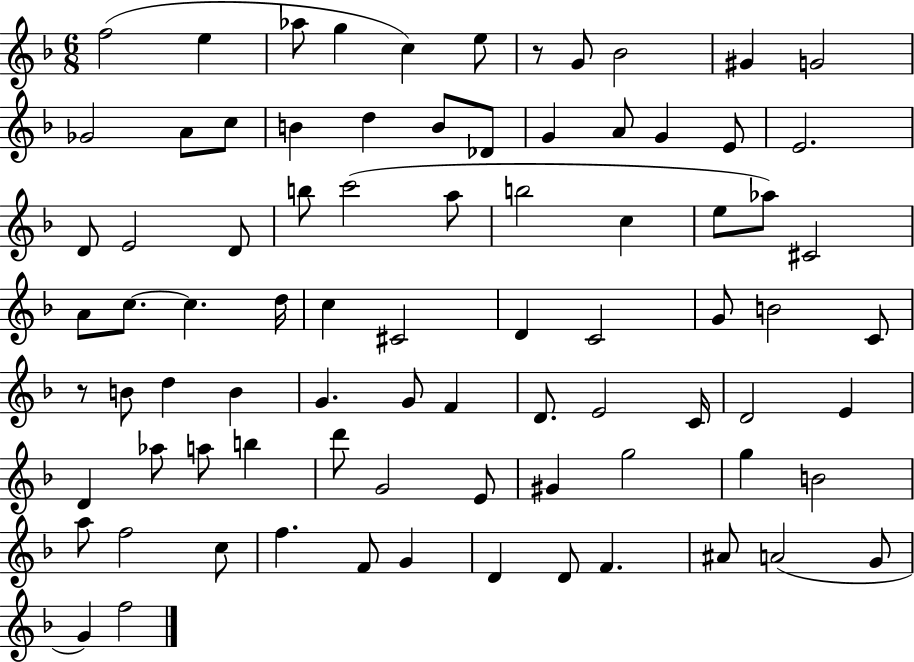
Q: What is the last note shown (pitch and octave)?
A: F5